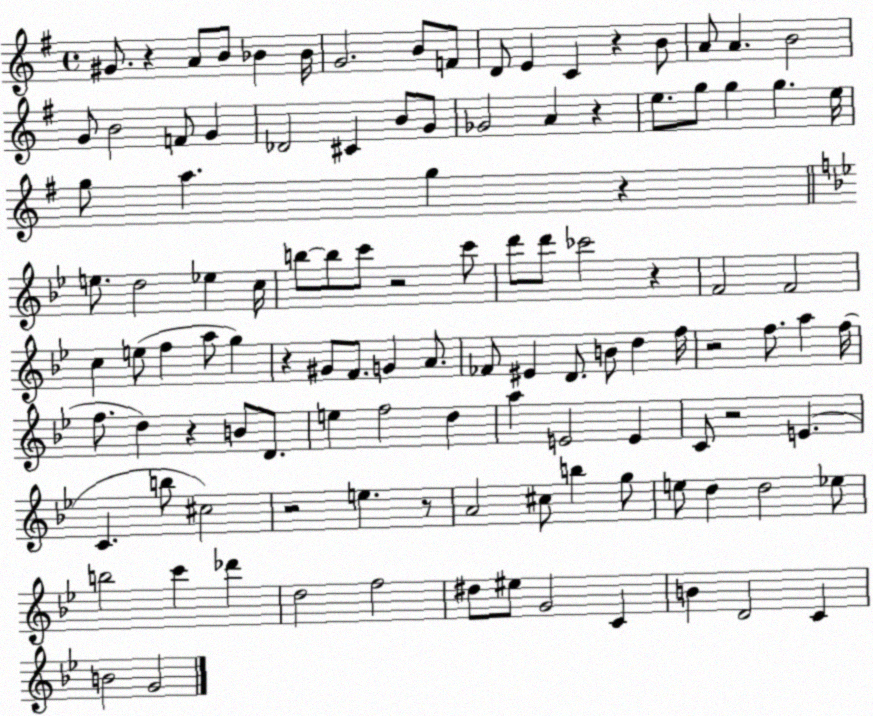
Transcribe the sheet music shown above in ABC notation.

X:1
T:
M:C
L:1/8
K:G
^G3/2 z2 A B _B2 _B/2 | G6 B =F | D E2 C2 z2 B | A A3 B4 |
G B4 =F G2 | _D4 ^C2 B G | _G4 A2 z2 | e3/2 g g2 g3 e/2 |
g a3 g2 z2 ||
K:Bb
=e3/2 d4 _e2 c/2 | =b- =b c' z4 c' | d' d' _c'4 z2 | F4 F4 |
c2 (=e f2 a g2) | z2 ^G F3/2 =G2 A3/2 | _F ^E2 D3/2 =B d2 =f/2 | z4 f3/2 a2 (f/2 |
f3/2 d2) z2 =B D3/2 | =e2 f4 d2 | a2 =E4 =E2 | C z4 (=E3 |
C3 =b ^c4) | z4 =e3 z | A4 ^c =b2 g | =e d2 d4 _e |
=b4 c'2 _d'2 | d4 f4 | ^d ^e G4 C2 | =B2 D4 C2 |
=B4 G4 |]